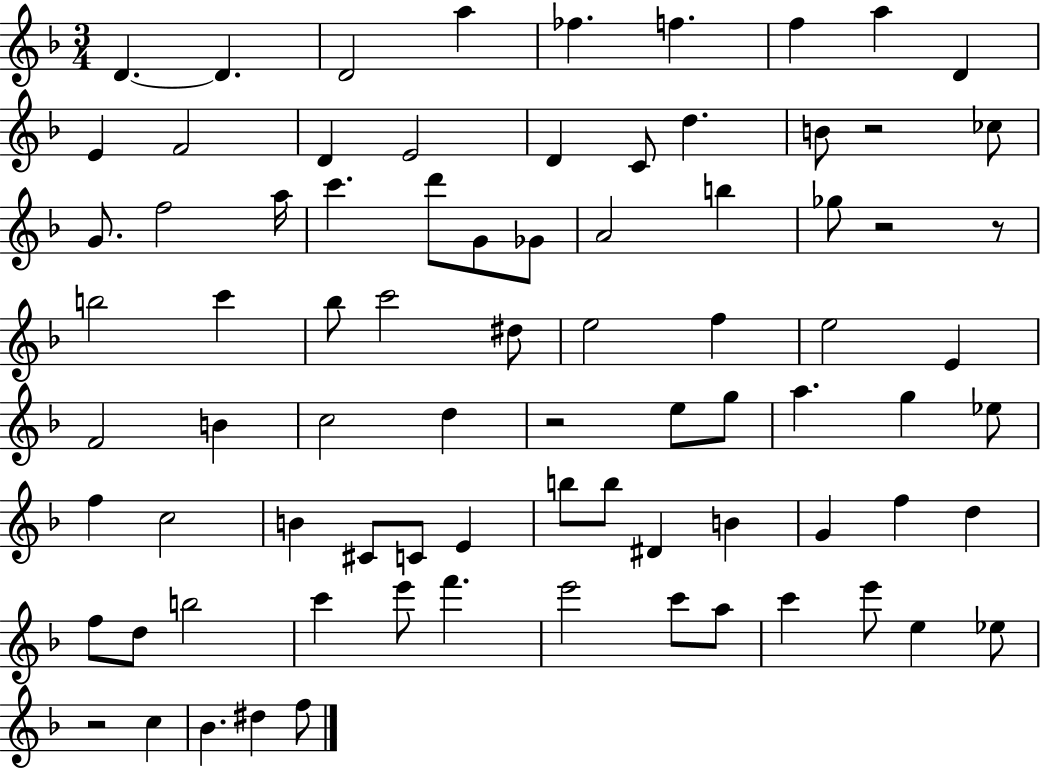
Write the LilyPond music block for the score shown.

{
  \clef treble
  \numericTimeSignature
  \time 3/4
  \key f \major
  d'4.~ d'4. | d'2 a''4 | fes''4. f''4. | f''4 a''4 d'4 | \break e'4 f'2 | d'4 e'2 | d'4 c'8 d''4. | b'8 r2 ces''8 | \break g'8. f''2 a''16 | c'''4. d'''8 g'8 ges'8 | a'2 b''4 | ges''8 r2 r8 | \break b''2 c'''4 | bes''8 c'''2 dis''8 | e''2 f''4 | e''2 e'4 | \break f'2 b'4 | c''2 d''4 | r2 e''8 g''8 | a''4. g''4 ees''8 | \break f''4 c''2 | b'4 cis'8 c'8 e'4 | b''8 b''8 dis'4 b'4 | g'4 f''4 d''4 | \break f''8 d''8 b''2 | c'''4 e'''8 f'''4. | e'''2 c'''8 a''8 | c'''4 e'''8 e''4 ees''8 | \break r2 c''4 | bes'4. dis''4 f''8 | \bar "|."
}